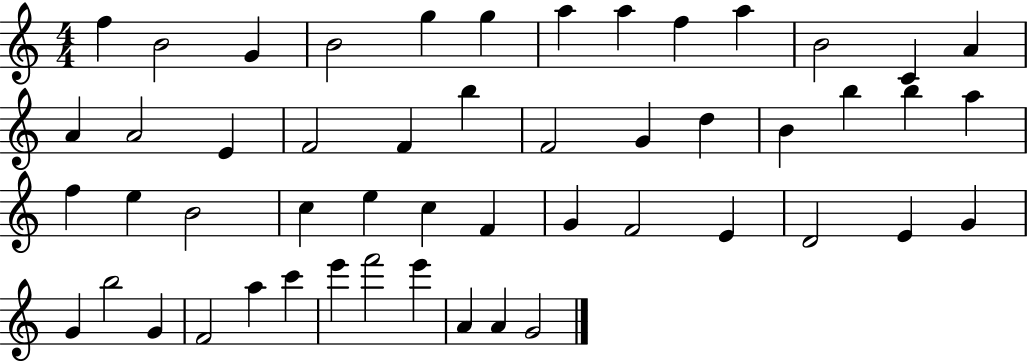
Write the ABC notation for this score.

X:1
T:
M:4/4
L:1/8
K:C
f2 B4 G2 | B4 g2 g2 | a2 a2 f2 a2 | B4 C2 A2 |
A2 A4 E2 | F4 F2 b2 | F4 G2 d2 | B2 b2 b2 a2 |
f2 e2 B4 | c2 e2 c2 F2 | G2 F4 E2 | D4 E2 G2 |
G2 b4 G2 | F4 a2 c'2 | e'2 f'4 e'2 | A2 A2 G4 |]